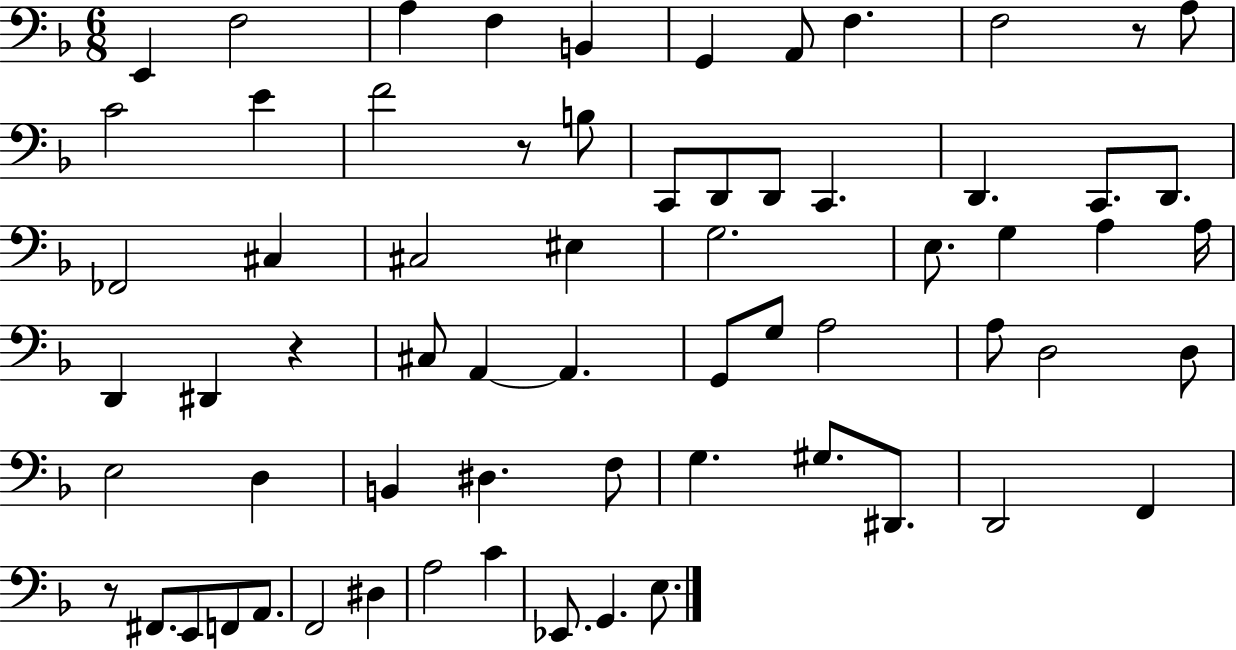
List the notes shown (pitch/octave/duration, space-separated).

E2/q F3/h A3/q F3/q B2/q G2/q A2/e F3/q. F3/h R/e A3/e C4/h E4/q F4/h R/e B3/e C2/e D2/e D2/e C2/q. D2/q. C2/e. D2/e. Fb2/h C#3/q C#3/h E#3/q G3/h. E3/e. G3/q A3/q A3/s D2/q D#2/q R/q C#3/e A2/q A2/q. G2/e G3/e A3/h A3/e D3/h D3/e E3/h D3/q B2/q D#3/q. F3/e G3/q. G#3/e. D#2/e. D2/h F2/q R/e F#2/e. E2/e F2/e A2/e. F2/h D#3/q A3/h C4/q Eb2/e. G2/q. E3/e.